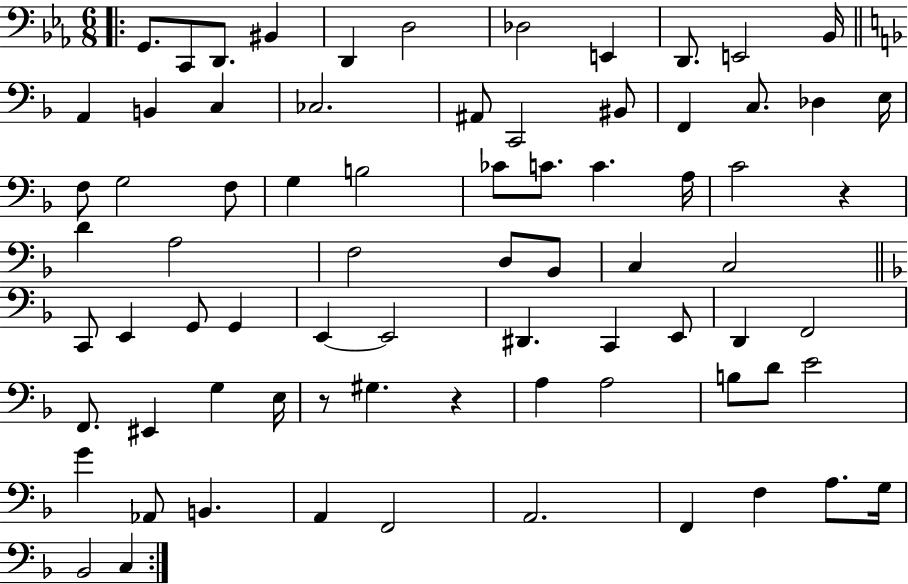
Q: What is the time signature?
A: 6/8